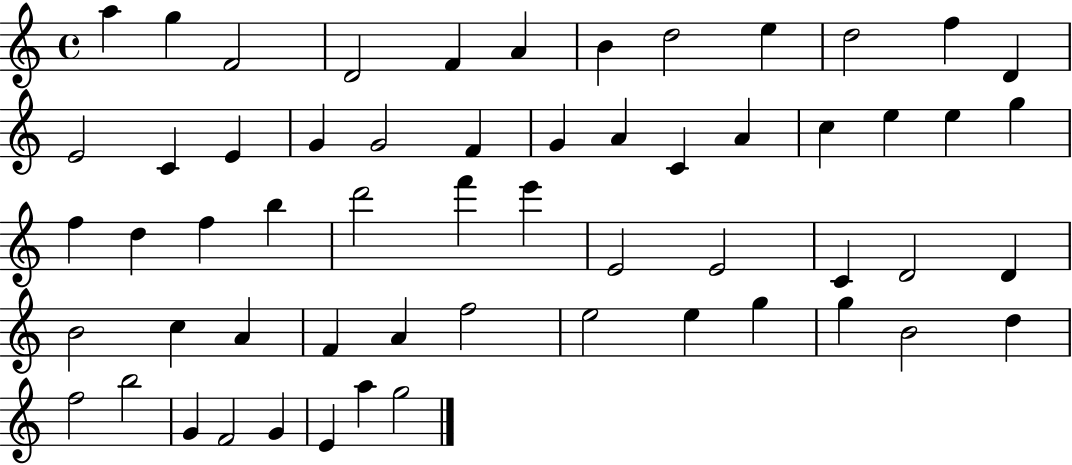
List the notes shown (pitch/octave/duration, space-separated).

A5/q G5/q F4/h D4/h F4/q A4/q B4/q D5/h E5/q D5/h F5/q D4/q E4/h C4/q E4/q G4/q G4/h F4/q G4/q A4/q C4/q A4/q C5/q E5/q E5/q G5/q F5/q D5/q F5/q B5/q D6/h F6/q E6/q E4/h E4/h C4/q D4/h D4/q B4/h C5/q A4/q F4/q A4/q F5/h E5/h E5/q G5/q G5/q B4/h D5/q F5/h B5/h G4/q F4/h G4/q E4/q A5/q G5/h